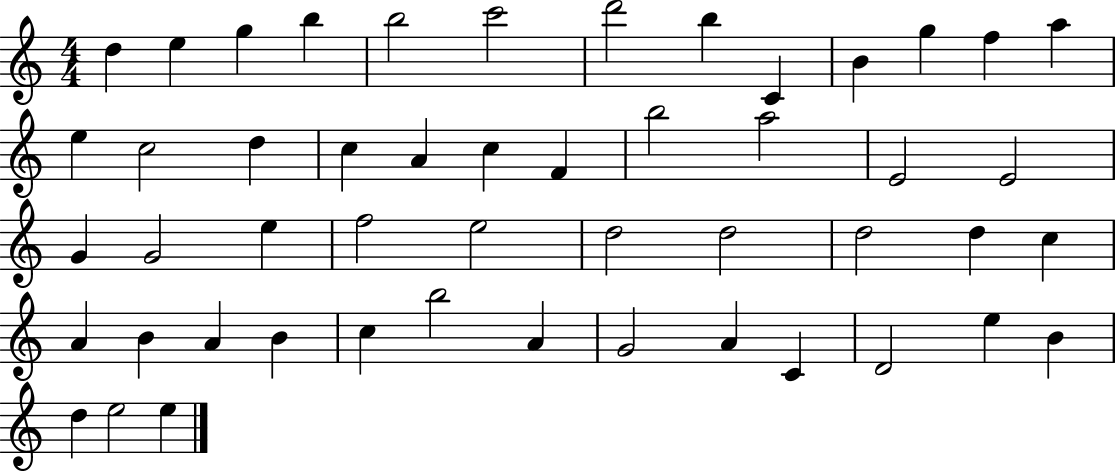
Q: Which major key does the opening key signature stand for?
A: C major